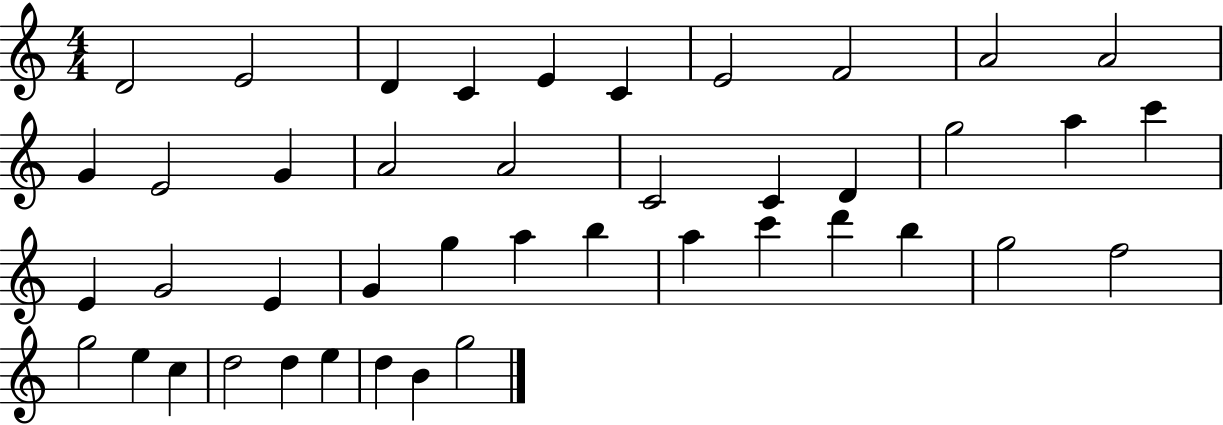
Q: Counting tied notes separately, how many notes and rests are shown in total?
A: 43